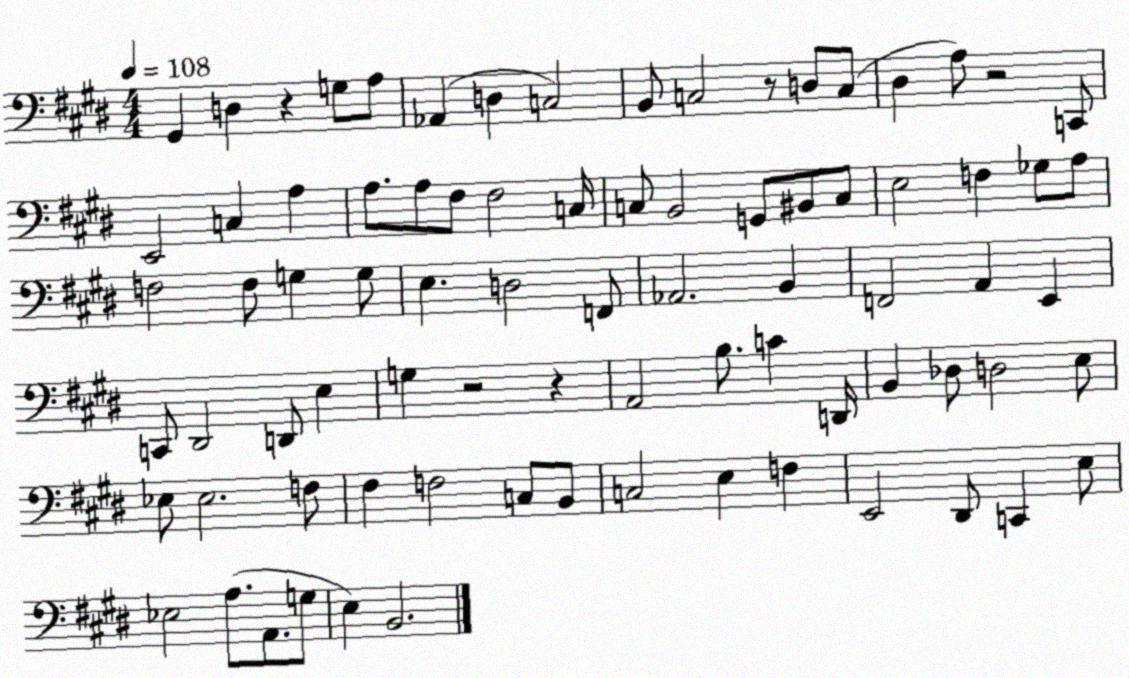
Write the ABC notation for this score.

X:1
T:
M:4/4
L:1/8
Q:1/4=108
K:E clef=bass
G,,2 =D,2 z2 =G, A, | (_A,,2 =D,2 =C,4) | B,, =C,4 z =D, (=C, | D,2 A,) z4 =C,, |
E,,4 =C,2 A,2 | A,3/2 A, F, F,4 =C,/2 | =C, B,,4 =G,, ^B,, =C, | E,4 =F,2 _G, A, |
=F,4 =F, =G,2 =G, | E,3 =D,4 =F,, | _A,,6 B,,2 | =F,,4 A,,2 E,,2 |
=C,, D,,4 =D,, E,2 | =G,2 z4 z2 | A,,4 B,3/2 =C2 =D,,/2 | B,,2 _D, =D,4 E, |
_E, _E,6 =F, | F,2 =F,4 =C, B,, | =C,4 E,2 =F,2 | E,,4 D,, =C,,2 E, |
_E,4 (A,3/2 A,,3/2 =G, | E,2) B,,6 |]